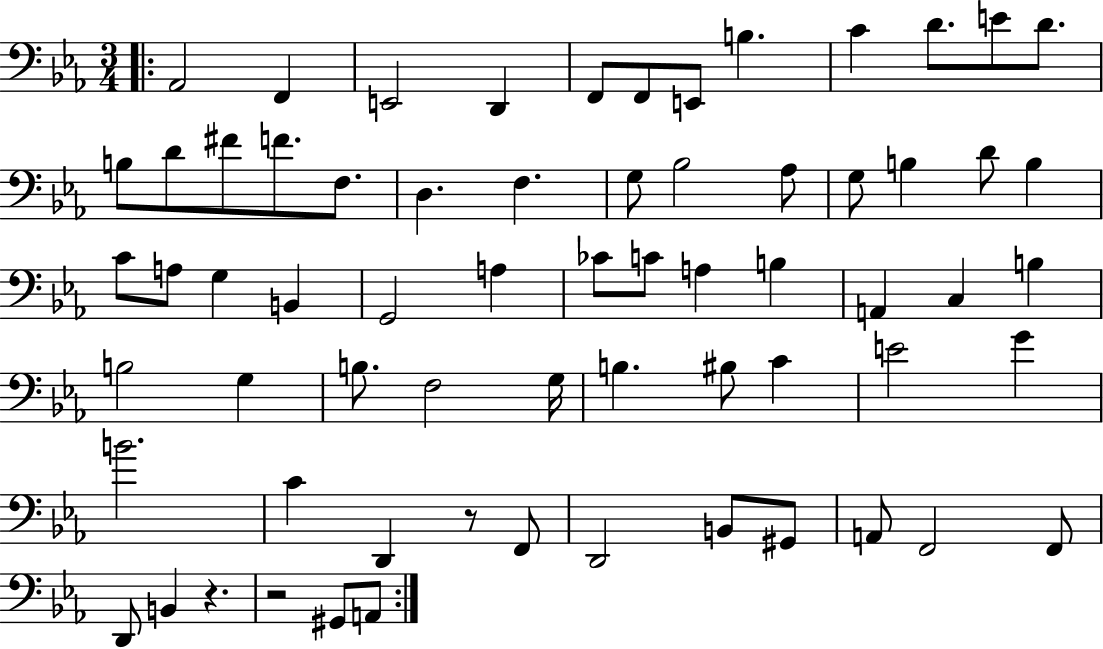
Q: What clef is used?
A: bass